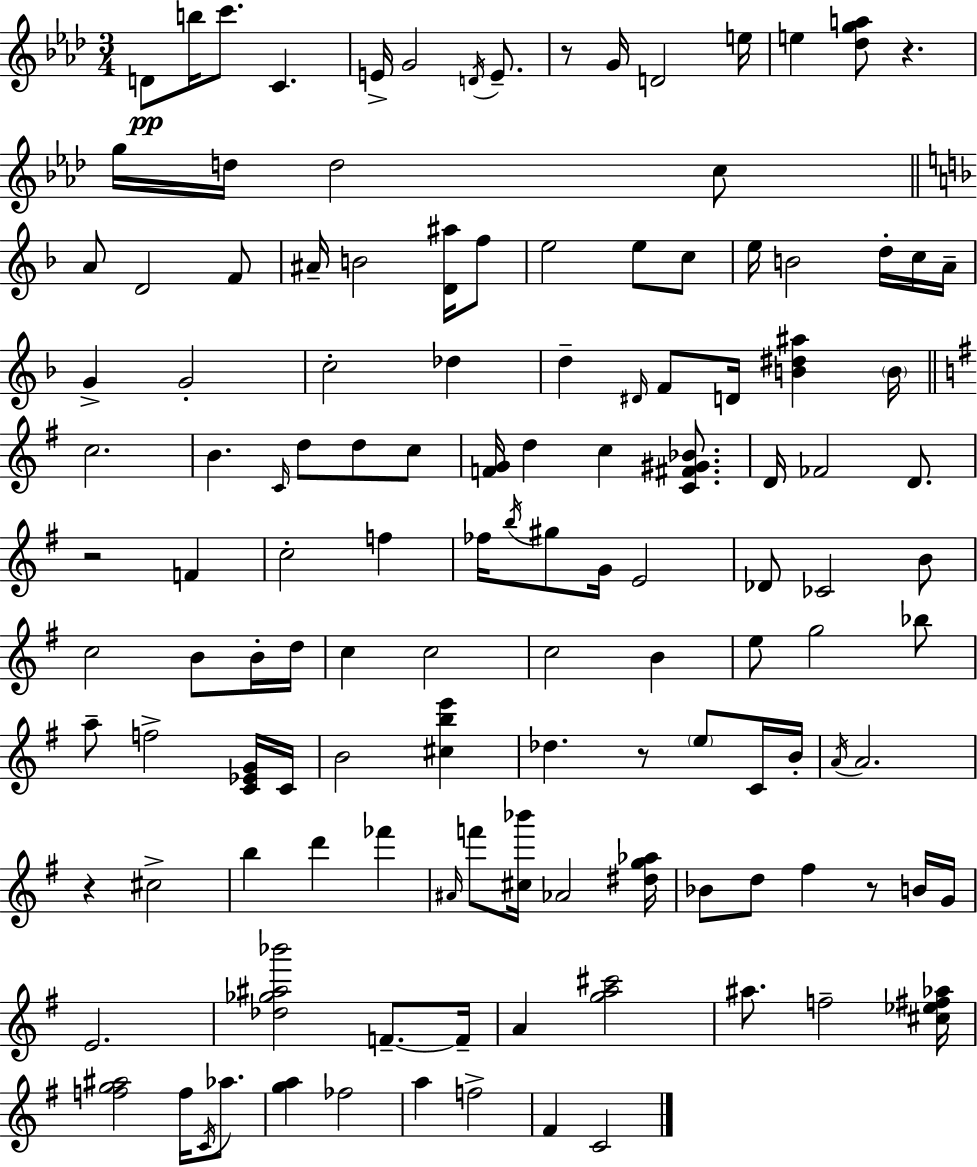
{
  \clef treble
  \numericTimeSignature
  \time 3/4
  \key f \minor
  d'8\pp b''16 c'''8. c'4. | e'16-> g'2 \acciaccatura { d'16 } e'8.-- | r8 g'16 d'2 e''16 | e''4 <des'' g'' a''>8 r4. | \break g''16 d''16 d''2 c''8 | \bar "||" \break \key d \minor a'8 d'2 f'8 | ais'16-- b'2 <d' ais''>16 f''8 | e''2 e''8 c''8 | e''16 b'2 d''16-. c''16 a'16-- | \break g'4-> g'2-. | c''2-. des''4 | d''4-- \grace { dis'16 } f'8 d'16 <b' dis'' ais''>4 \parenthesize b'16 | \bar "||" \break \key g \major c''2. | b'4. \grace { c'16 } d''8 d''8 c''8 | <f' g'>16 d''4 c''4 <c' fis' gis' bes'>8. | d'16 fes'2 d'8. | \break r2 f'4 | c''2-. f''4 | fes''16 \acciaccatura { b''16 } gis''8 g'16 e'2 | des'8 ces'2 b'8 | \break c''2 b'8 b'16-. d''16 | c''4 c''2 | c''2 b'4 | e''8 g''2 bes''8 | \break a''8-- f''2-> <c' ees' g'>16 c'16 | b'2 <cis'' b'' e'''>4 | des''4. r8 \parenthesize e''8 c'16 b'16-. | \acciaccatura { a'16 } a'2. | \break r4 cis''2-> | b''4 d'''4 fes'''4 | \grace { ais'16 } f'''8 <cis'' bes'''>16 aes'2 <dis'' g'' aes''>16 | bes'8 d''8 fis''4 r8 b'16 g'16 | \break e'2. | <des'' ges'' ais'' bes'''>2 f'8.--~ f'16-- | a'4 <g'' a'' cis'''>2 | ais''8. f''2-- <cis'' ees'' fis'' aes''>16 | \break <f'' g'' ais''>2 f''16 \acciaccatura { c'16 } aes''8. | <g'' a''>4 fes''2 | a''4 f''2-> | fis'4 c'2 | \break \bar "|."
}